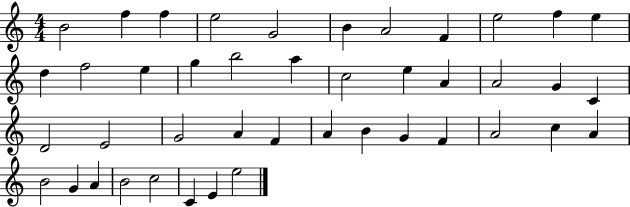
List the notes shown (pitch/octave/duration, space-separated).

B4/h F5/q F5/q E5/h G4/h B4/q A4/h F4/q E5/h F5/q E5/q D5/q F5/h E5/q G5/q B5/h A5/q C5/h E5/q A4/q A4/h G4/q C4/q D4/h E4/h G4/h A4/q F4/q A4/q B4/q G4/q F4/q A4/h C5/q A4/q B4/h G4/q A4/q B4/h C5/h C4/q E4/q E5/h